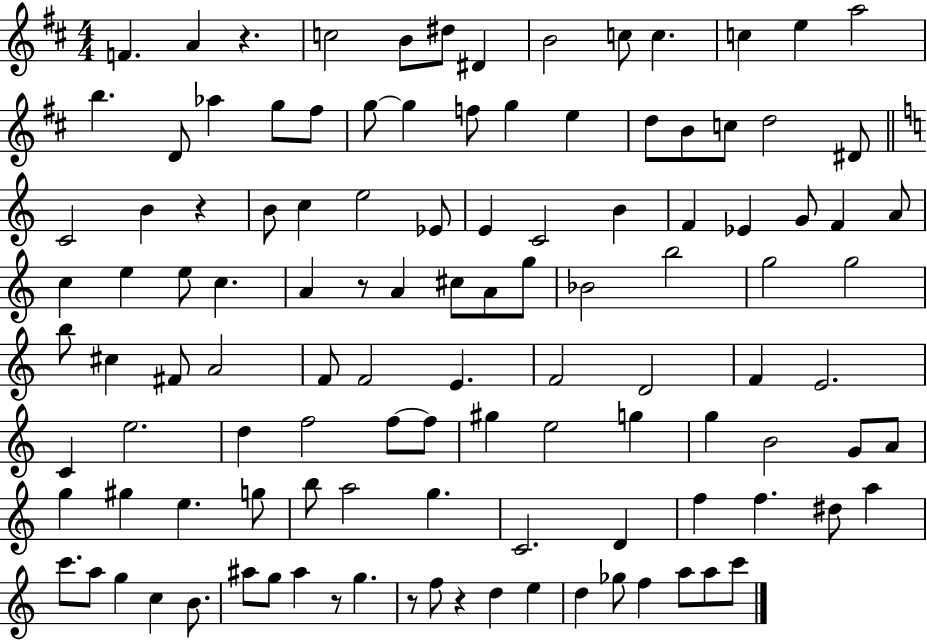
X:1
T:
M:4/4
L:1/8
K:D
=F3 A2 z3 | =c4 B ^d ^D2 | B4 =c =c3 | =c2 e2 a4 |
b3 D _a2 g f | g- g2 =f g2 e2 | d B =c d4 ^D ||
K:C
C4 B2 z2 | B c2 e4 _E | E2 C4 B2 | F2 _E2 G F2 A |
c2 e2 e c3 | A2 z A2 ^c A g | _B4 =b4 | g4 g4 |
b ^c2 ^F A4 | F F4 E3 | F4 D4 | F2 E6 |
C2 e6 | d2 f4 f- f | ^g2 e4 =g2 | g2 B4 G A |
g2 ^g2 e3 =g | b a4 g3 | C6 D2 | f2 f3 ^d a2 |
c'3/2 a g2 c2 B3/2 | ^a g ^a2 z g3 | z f z2 d2 e2 | d2 _g f2 a a c' |]